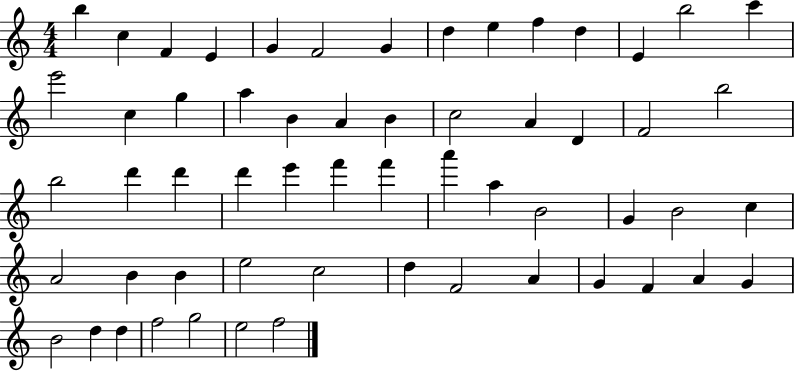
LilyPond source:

{
  \clef treble
  \numericTimeSignature
  \time 4/4
  \key c \major
  b''4 c''4 f'4 e'4 | g'4 f'2 g'4 | d''4 e''4 f''4 d''4 | e'4 b''2 c'''4 | \break e'''2 c''4 g''4 | a''4 b'4 a'4 b'4 | c''2 a'4 d'4 | f'2 b''2 | \break b''2 d'''4 d'''4 | d'''4 e'''4 f'''4 f'''4 | a'''4 a''4 b'2 | g'4 b'2 c''4 | \break a'2 b'4 b'4 | e''2 c''2 | d''4 f'2 a'4 | g'4 f'4 a'4 g'4 | \break b'2 d''4 d''4 | f''2 g''2 | e''2 f''2 | \bar "|."
}